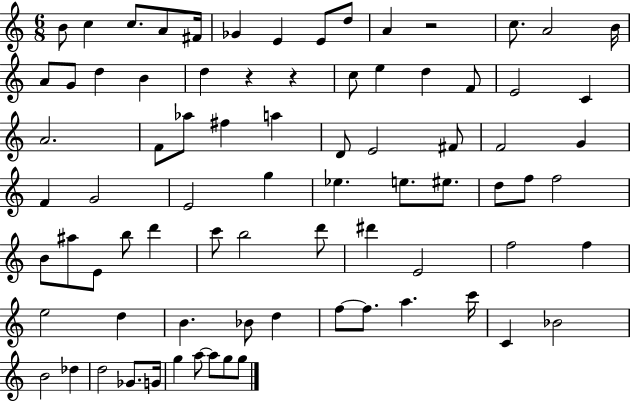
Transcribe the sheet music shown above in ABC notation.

X:1
T:
M:6/8
L:1/8
K:C
B c2 c3/2 A ^F/2 | _G2 E2 E d | A2 z4 | c3/2 A4 B/2 |
A G d2 B2 | d2 z2 z2 | c e2 d2 F | E4 C2 |
A6 | F _a ^f2 =a2 | D E4 ^F | F4 G2 |
F2 G4 | E4 g2 | _e3 =e3/2 ^e3/2 | d f f4 |
B ^a E b d'2 | c' b4 d' | ^d'2 E4 | f4 f2 |
e4 d2 | B3 _B d2 | f- f3/2 a3 c'/2 | C2 _B4 |
B4 _d2 | d4 _G3/2 =G/2 | g2 a- a g g |]